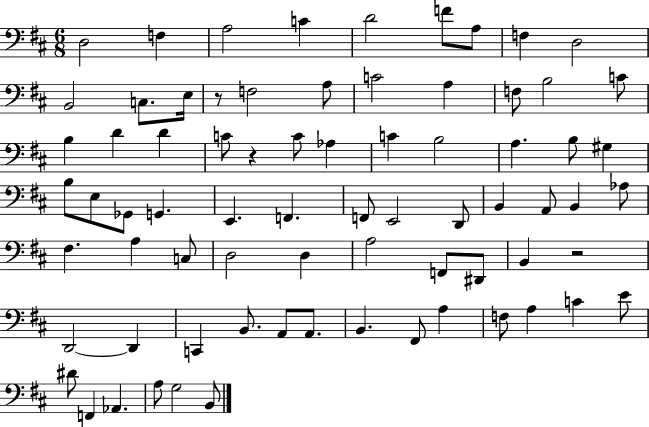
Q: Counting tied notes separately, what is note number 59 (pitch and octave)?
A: B2